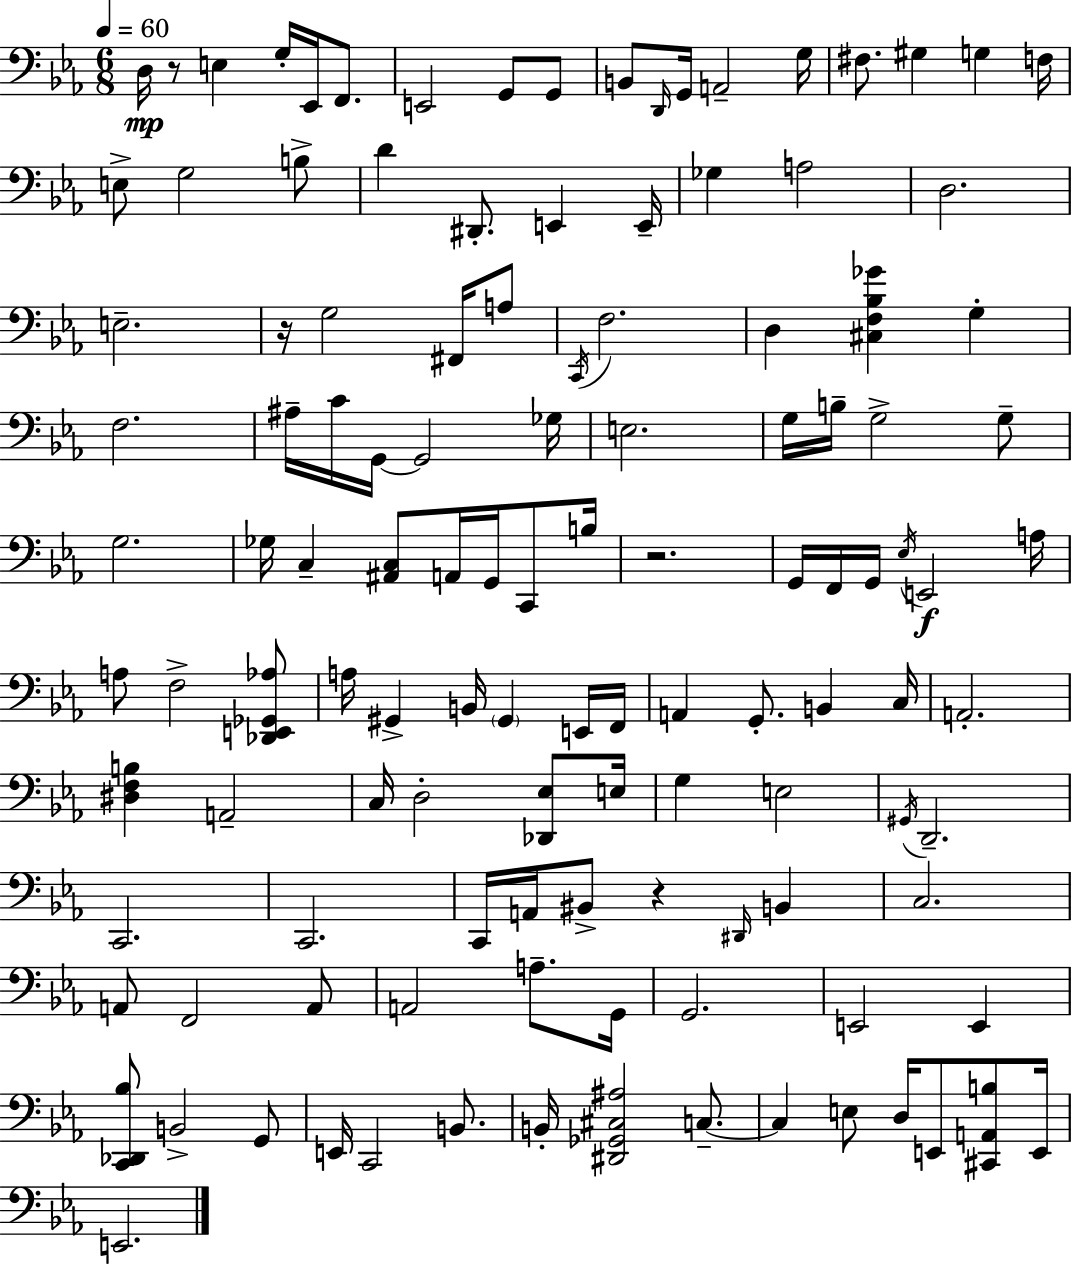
{
  \clef bass
  \numericTimeSignature
  \time 6/8
  \key c \minor
  \tempo 4 = 60
  d16\mp r8 e4 g16-. ees,16 f,8. | e,2 g,8 g,8 | b,8 \grace { d,16 } g,16 a,2-- g16 | fis8. gis4 g4 f16 | \break e8-> g2 b8-> | d'4 dis,8.-. e,4 e,16-- | ges4 a2 | d2. | \break e2.-- | r16 g2 fis,16 a8 | \acciaccatura { c,16 } f2. | d4 <cis f bes ges'>4 g4-. | \break f2. | ais16-- c'16 g,16~ g,2 ges16 | e2. | g16 b16-- g2-> g8-- | \break g2. | ges16 c4-- <ais, c>8 a,16 g,16 c,8 b16 | r2. | g,16 f,16 g,16 \acciaccatura { ees16 }\f e,2 a16 | \break a8 f2-> <des, e, ges, aes>8 | a16 gis,4-> b,16 \parenthesize gis,4 e,16 f,16 | a,4 g,8.-. b,4 c16 | a,2.-. | \break <dis f b>4 a,2-- | c16 d2-. <des, ees>8 e16 | g4 e2 | \acciaccatura { gis,16 } d,2.-- | \break c,2. | c,2. | c,16 a,16 bis,8-> r4 \grace { dis,16 } b,4 | c2. | \break a,8 f,2 a,8 | a,2 a8.-- g,16 | g,2. | e,2 e,4 | \break <c, des, bes>8 b,2-> g,8 | e,16 c,2 b,8. | b,16-. <dis, ges, cis ais>2 c8.--~ | c4 e8 d16 e,8 <cis, a, b>8 e,16 | \break e,2. | \bar "|."
}